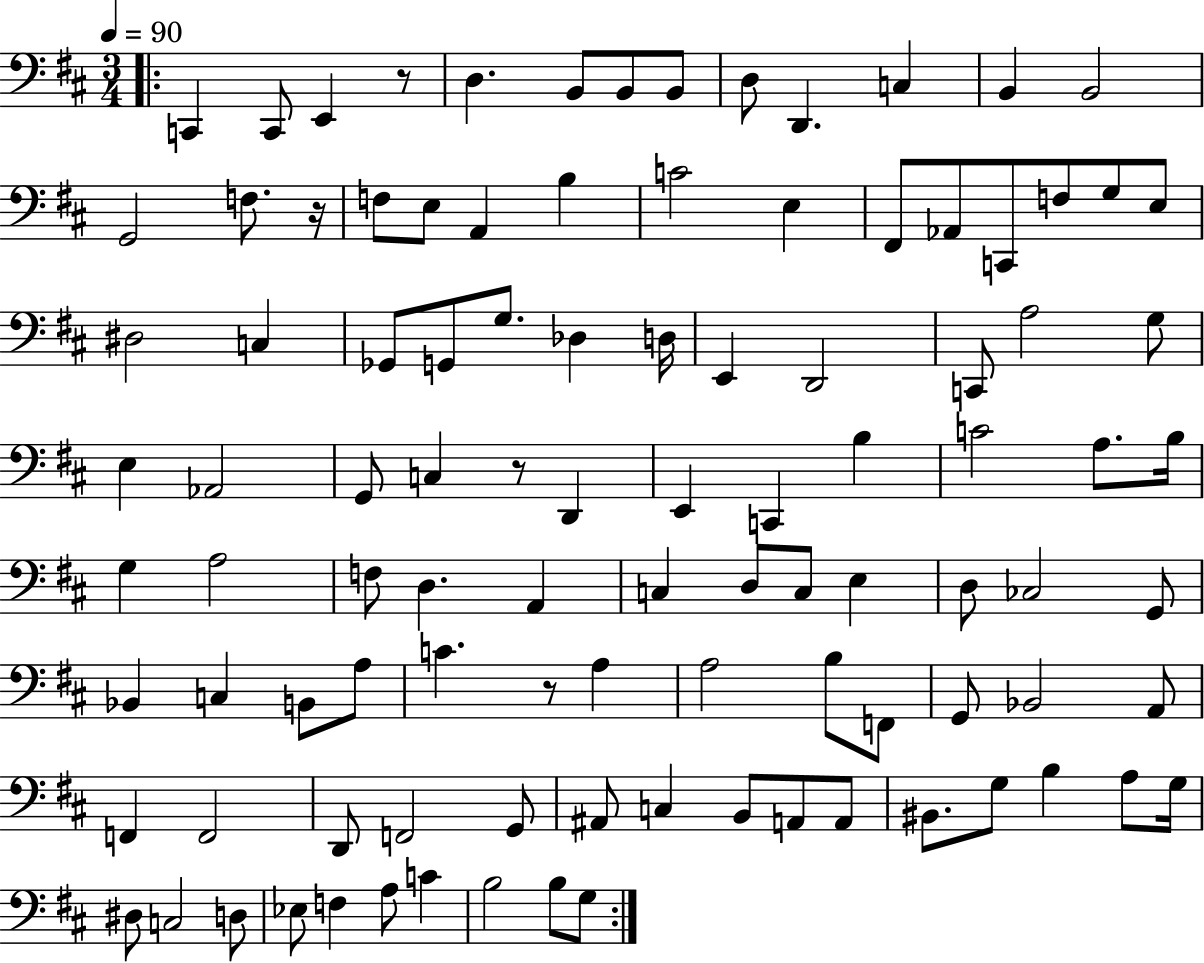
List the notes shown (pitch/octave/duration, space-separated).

C2/q C2/e E2/q R/e D3/q. B2/e B2/e B2/e D3/e D2/q. C3/q B2/q B2/h G2/h F3/e. R/s F3/e E3/e A2/q B3/q C4/h E3/q F#2/e Ab2/e C2/e F3/e G3/e E3/e D#3/h C3/q Gb2/e G2/e G3/e. Db3/q D3/s E2/q D2/h C2/e A3/h G3/e E3/q Ab2/h G2/e C3/q R/e D2/q E2/q C2/q B3/q C4/h A3/e. B3/s G3/q A3/h F3/e D3/q. A2/q C3/q D3/e C3/e E3/q D3/e Cb3/h G2/e Bb2/q C3/q B2/e A3/e C4/q. R/e A3/q A3/h B3/e F2/e G2/e Bb2/h A2/e F2/q F2/h D2/e F2/h G2/e A#2/e C3/q B2/e A2/e A2/e B#2/e. G3/e B3/q A3/e G3/s D#3/e C3/h D3/e Eb3/e F3/q A3/e C4/q B3/h B3/e G3/e